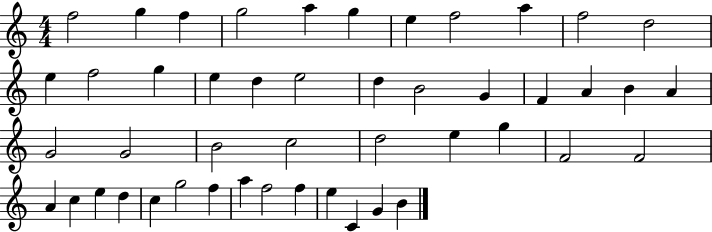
{
  \clef treble
  \numericTimeSignature
  \time 4/4
  \key c \major
  f''2 g''4 f''4 | g''2 a''4 g''4 | e''4 f''2 a''4 | f''2 d''2 | \break e''4 f''2 g''4 | e''4 d''4 e''2 | d''4 b'2 g'4 | f'4 a'4 b'4 a'4 | \break g'2 g'2 | b'2 c''2 | d''2 e''4 g''4 | f'2 f'2 | \break a'4 c''4 e''4 d''4 | c''4 g''2 f''4 | a''4 f''2 f''4 | e''4 c'4 g'4 b'4 | \break \bar "|."
}